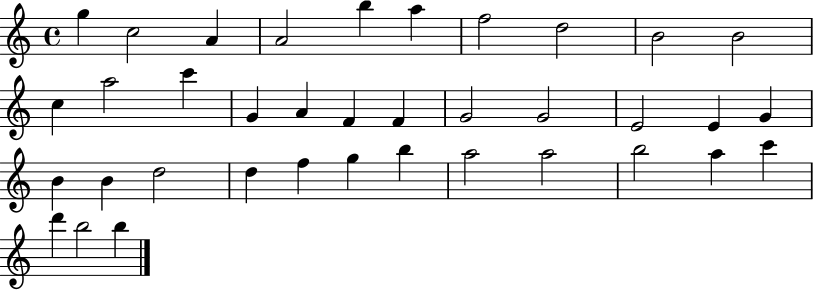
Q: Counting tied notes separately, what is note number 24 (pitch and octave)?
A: B4